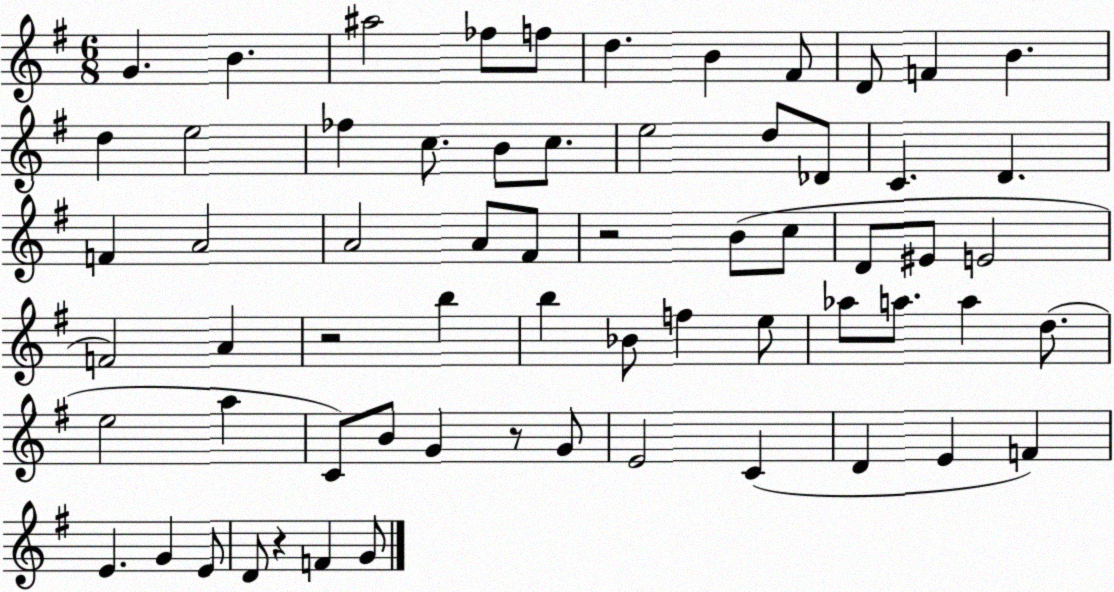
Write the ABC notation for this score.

X:1
T:
M:6/8
L:1/8
K:G
G3 B3 | ^a4 _f =f | d3 B2 F | D =F2 B3 |
d2 e4 | _f2 c3/2 B c3/2 | e4 d _D | C3 D3 |
=F2 A4 | A4 A F | z4 (B c | D ^E =E4 |
=F4) A2 | z4 b2 | b2 _B =f2 e | _a =a3/2 =a2 (d3/2 |
e4 a2 | C) B G2 z G | E4 (C2 | D2 E2 =F2) |
E3 G2 E | D z2 =F2 G |]